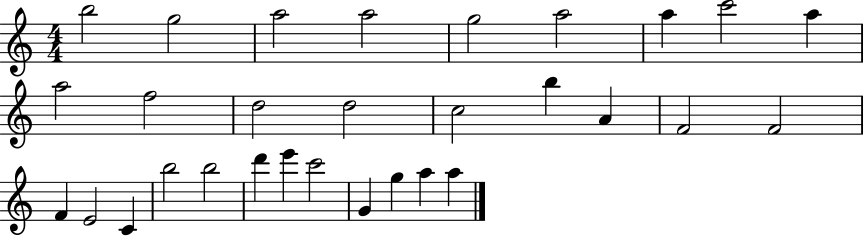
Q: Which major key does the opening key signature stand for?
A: C major